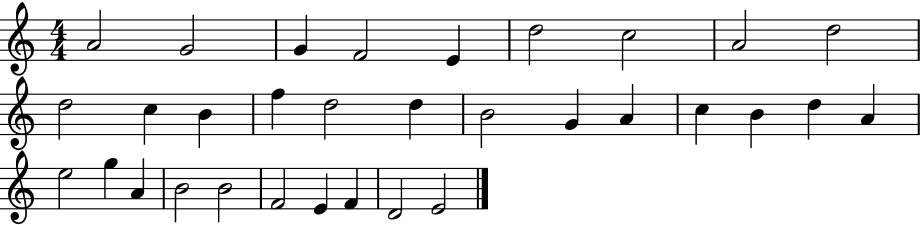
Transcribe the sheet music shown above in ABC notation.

X:1
T:
M:4/4
L:1/8
K:C
A4 G4 | G2 F4 E2 | d4 c4 | A4 d4 |
d4 c2 B2 | f2 d4 d2 | B4 G2 A2 | c2 B2 d2 A2 |
e4 g2 A2 | B4 B4 | F4 E2 F2 | D4 E4 |]